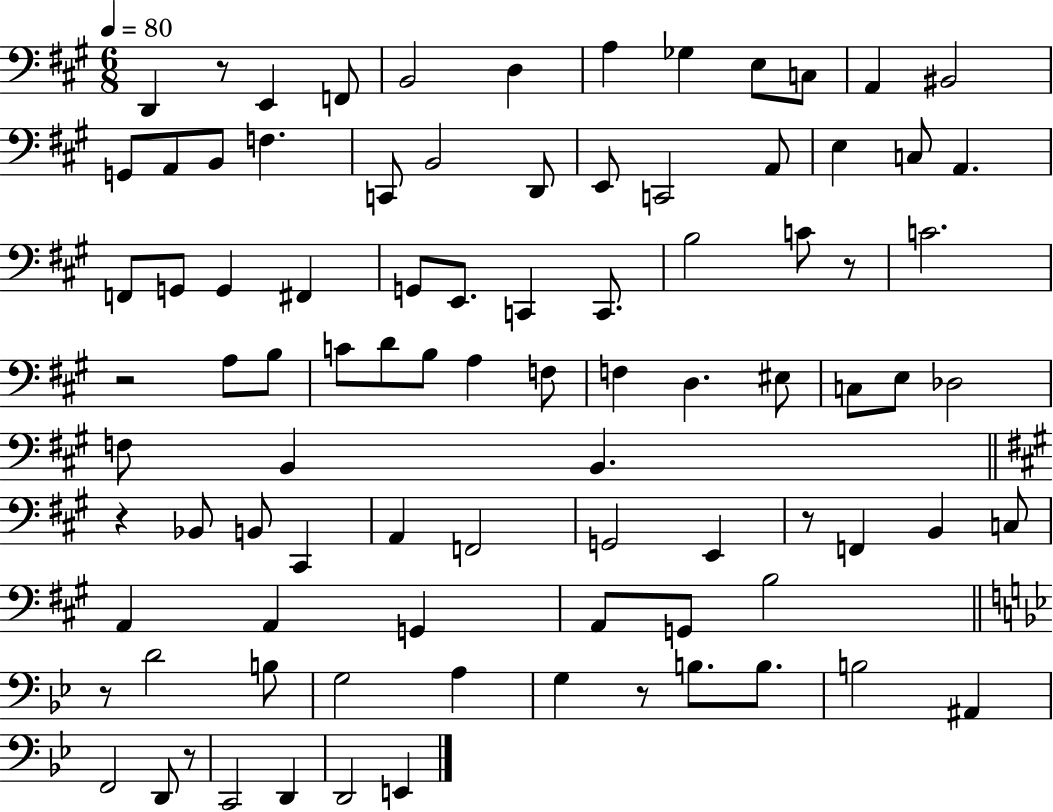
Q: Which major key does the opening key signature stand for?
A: A major